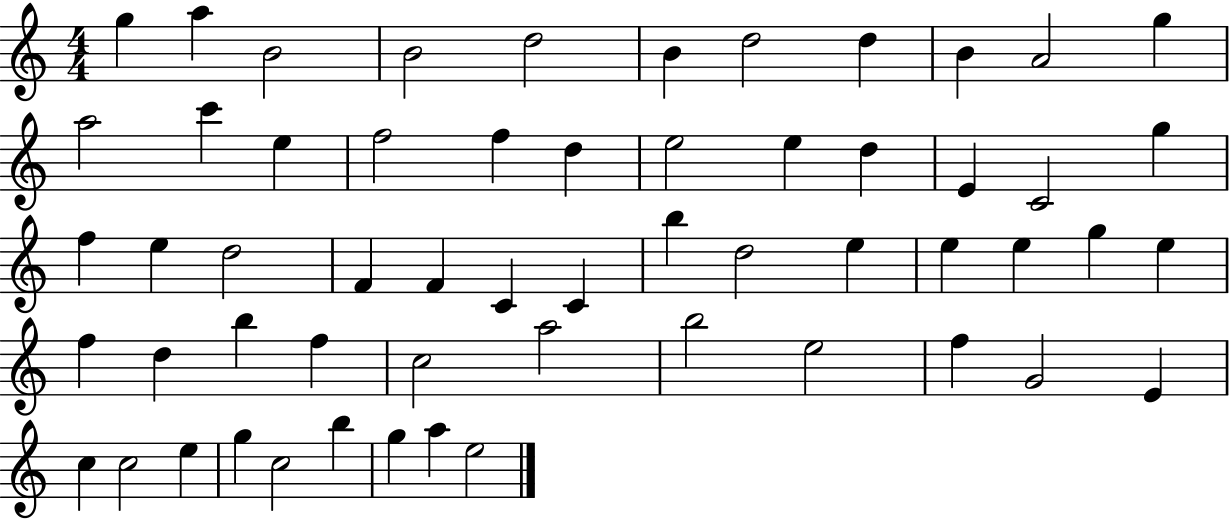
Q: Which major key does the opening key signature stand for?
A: C major